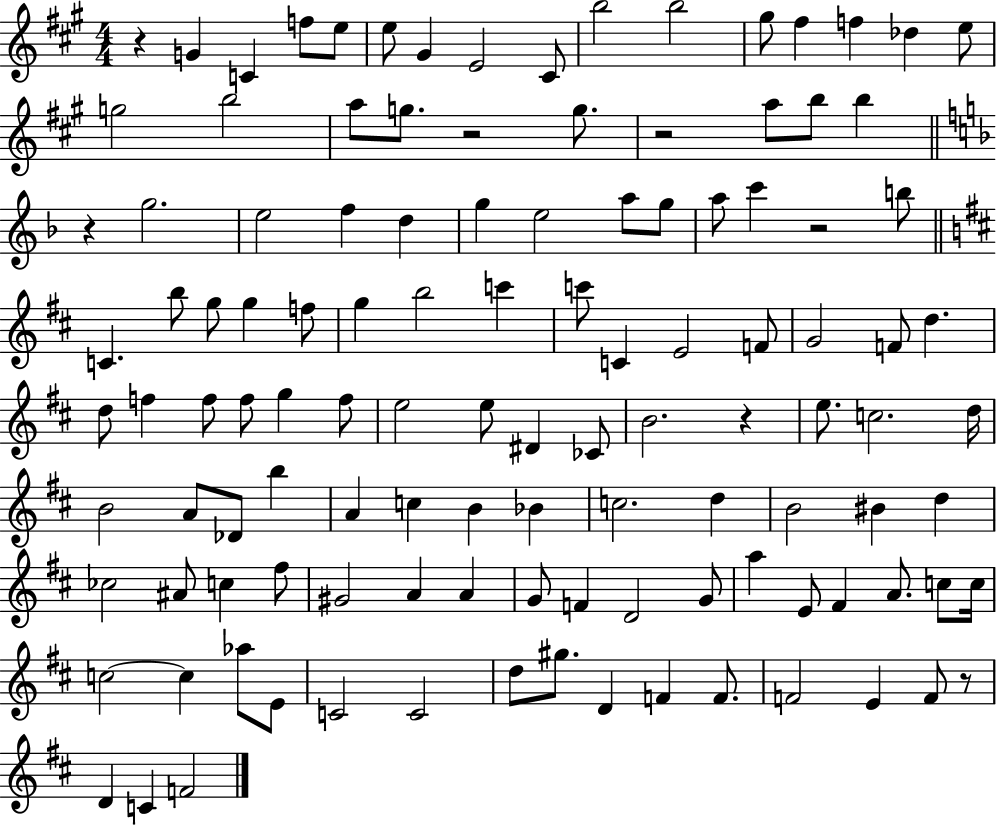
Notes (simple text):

R/q G4/q C4/q F5/e E5/e E5/e G#4/q E4/h C#4/e B5/h B5/h G#5/e F#5/q F5/q Db5/q E5/e G5/h B5/h A5/e G5/e. R/h G5/e. R/h A5/e B5/e B5/q R/q G5/h. E5/h F5/q D5/q G5/q E5/h A5/e G5/e A5/e C6/q R/h B5/e C4/q. B5/e G5/e G5/q F5/e G5/q B5/h C6/q C6/e C4/q E4/h F4/e G4/h F4/e D5/q. D5/e F5/q F5/e F5/e G5/q F5/e E5/h E5/e D#4/q Cb4/e B4/h. R/q E5/e. C5/h. D5/s B4/h A4/e Db4/e B5/q A4/q C5/q B4/q Bb4/q C5/h. D5/q B4/h B#4/q D5/q Cb5/h A#4/e C5/q F#5/e G#4/h A4/q A4/q G4/e F4/q D4/h G4/e A5/q E4/e F#4/q A4/e. C5/e C5/s C5/h C5/q Ab5/e E4/e C4/h C4/h D5/e G#5/e. D4/q F4/q F4/e. F4/h E4/q F4/e R/e D4/q C4/q F4/h